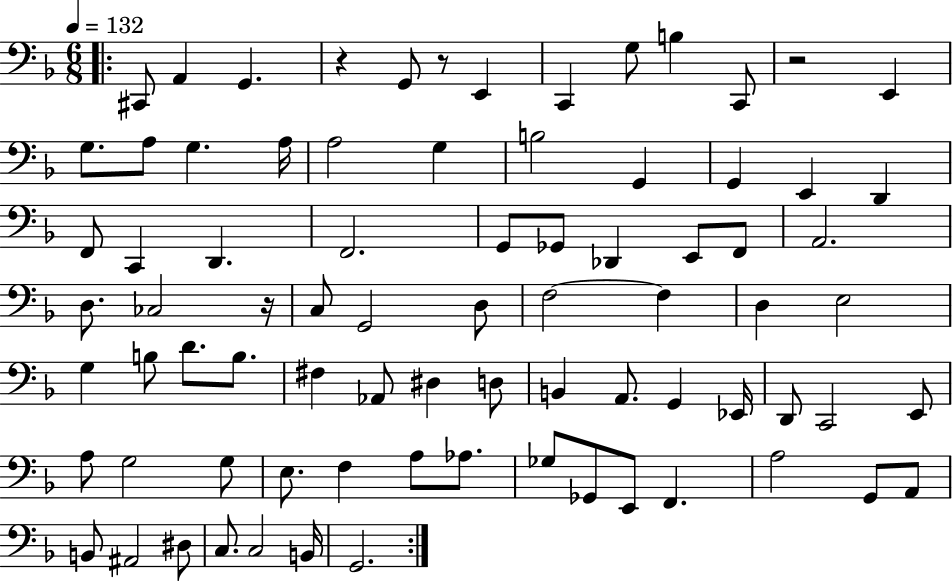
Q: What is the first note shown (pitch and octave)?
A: C#2